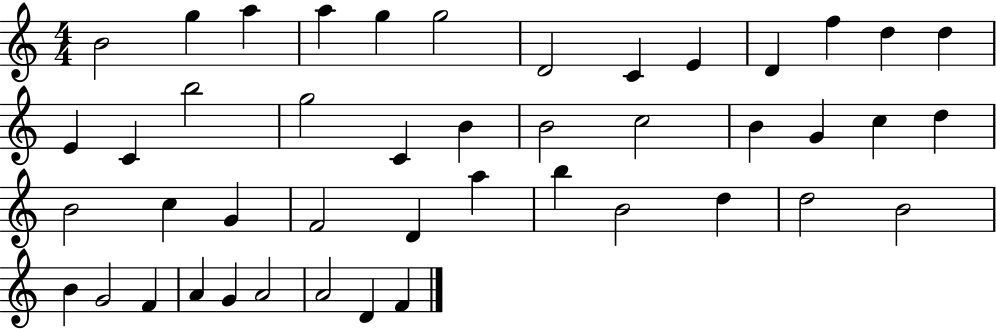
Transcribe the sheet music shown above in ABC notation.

X:1
T:
M:4/4
L:1/8
K:C
B4 g2 a2 | a2 g2 g4 | D4 C2 E2 | D2 f2 d2 d2 |
E2 C2 b4 | g4 C2 B2 | B4 c4 | B2 G2 c2 d2 |
B4 c2 G2 | F4 D2 a2 | b2 B4 d2 | d4 B4 |
B2 G4 F2 | A2 G2 A4 | A4 D2 F2 |]